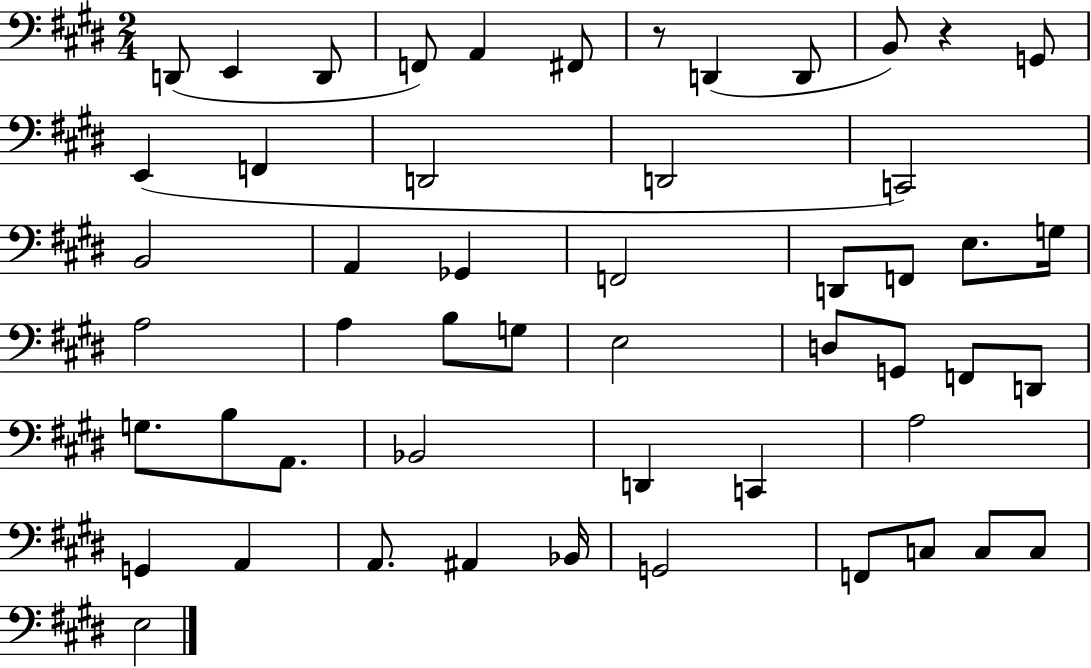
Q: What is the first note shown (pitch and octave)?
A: D2